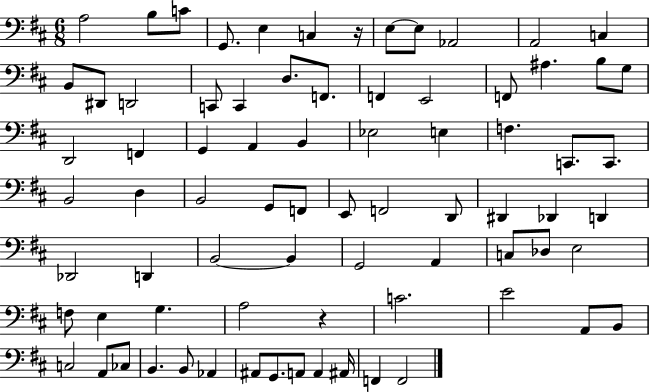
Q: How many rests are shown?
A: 2